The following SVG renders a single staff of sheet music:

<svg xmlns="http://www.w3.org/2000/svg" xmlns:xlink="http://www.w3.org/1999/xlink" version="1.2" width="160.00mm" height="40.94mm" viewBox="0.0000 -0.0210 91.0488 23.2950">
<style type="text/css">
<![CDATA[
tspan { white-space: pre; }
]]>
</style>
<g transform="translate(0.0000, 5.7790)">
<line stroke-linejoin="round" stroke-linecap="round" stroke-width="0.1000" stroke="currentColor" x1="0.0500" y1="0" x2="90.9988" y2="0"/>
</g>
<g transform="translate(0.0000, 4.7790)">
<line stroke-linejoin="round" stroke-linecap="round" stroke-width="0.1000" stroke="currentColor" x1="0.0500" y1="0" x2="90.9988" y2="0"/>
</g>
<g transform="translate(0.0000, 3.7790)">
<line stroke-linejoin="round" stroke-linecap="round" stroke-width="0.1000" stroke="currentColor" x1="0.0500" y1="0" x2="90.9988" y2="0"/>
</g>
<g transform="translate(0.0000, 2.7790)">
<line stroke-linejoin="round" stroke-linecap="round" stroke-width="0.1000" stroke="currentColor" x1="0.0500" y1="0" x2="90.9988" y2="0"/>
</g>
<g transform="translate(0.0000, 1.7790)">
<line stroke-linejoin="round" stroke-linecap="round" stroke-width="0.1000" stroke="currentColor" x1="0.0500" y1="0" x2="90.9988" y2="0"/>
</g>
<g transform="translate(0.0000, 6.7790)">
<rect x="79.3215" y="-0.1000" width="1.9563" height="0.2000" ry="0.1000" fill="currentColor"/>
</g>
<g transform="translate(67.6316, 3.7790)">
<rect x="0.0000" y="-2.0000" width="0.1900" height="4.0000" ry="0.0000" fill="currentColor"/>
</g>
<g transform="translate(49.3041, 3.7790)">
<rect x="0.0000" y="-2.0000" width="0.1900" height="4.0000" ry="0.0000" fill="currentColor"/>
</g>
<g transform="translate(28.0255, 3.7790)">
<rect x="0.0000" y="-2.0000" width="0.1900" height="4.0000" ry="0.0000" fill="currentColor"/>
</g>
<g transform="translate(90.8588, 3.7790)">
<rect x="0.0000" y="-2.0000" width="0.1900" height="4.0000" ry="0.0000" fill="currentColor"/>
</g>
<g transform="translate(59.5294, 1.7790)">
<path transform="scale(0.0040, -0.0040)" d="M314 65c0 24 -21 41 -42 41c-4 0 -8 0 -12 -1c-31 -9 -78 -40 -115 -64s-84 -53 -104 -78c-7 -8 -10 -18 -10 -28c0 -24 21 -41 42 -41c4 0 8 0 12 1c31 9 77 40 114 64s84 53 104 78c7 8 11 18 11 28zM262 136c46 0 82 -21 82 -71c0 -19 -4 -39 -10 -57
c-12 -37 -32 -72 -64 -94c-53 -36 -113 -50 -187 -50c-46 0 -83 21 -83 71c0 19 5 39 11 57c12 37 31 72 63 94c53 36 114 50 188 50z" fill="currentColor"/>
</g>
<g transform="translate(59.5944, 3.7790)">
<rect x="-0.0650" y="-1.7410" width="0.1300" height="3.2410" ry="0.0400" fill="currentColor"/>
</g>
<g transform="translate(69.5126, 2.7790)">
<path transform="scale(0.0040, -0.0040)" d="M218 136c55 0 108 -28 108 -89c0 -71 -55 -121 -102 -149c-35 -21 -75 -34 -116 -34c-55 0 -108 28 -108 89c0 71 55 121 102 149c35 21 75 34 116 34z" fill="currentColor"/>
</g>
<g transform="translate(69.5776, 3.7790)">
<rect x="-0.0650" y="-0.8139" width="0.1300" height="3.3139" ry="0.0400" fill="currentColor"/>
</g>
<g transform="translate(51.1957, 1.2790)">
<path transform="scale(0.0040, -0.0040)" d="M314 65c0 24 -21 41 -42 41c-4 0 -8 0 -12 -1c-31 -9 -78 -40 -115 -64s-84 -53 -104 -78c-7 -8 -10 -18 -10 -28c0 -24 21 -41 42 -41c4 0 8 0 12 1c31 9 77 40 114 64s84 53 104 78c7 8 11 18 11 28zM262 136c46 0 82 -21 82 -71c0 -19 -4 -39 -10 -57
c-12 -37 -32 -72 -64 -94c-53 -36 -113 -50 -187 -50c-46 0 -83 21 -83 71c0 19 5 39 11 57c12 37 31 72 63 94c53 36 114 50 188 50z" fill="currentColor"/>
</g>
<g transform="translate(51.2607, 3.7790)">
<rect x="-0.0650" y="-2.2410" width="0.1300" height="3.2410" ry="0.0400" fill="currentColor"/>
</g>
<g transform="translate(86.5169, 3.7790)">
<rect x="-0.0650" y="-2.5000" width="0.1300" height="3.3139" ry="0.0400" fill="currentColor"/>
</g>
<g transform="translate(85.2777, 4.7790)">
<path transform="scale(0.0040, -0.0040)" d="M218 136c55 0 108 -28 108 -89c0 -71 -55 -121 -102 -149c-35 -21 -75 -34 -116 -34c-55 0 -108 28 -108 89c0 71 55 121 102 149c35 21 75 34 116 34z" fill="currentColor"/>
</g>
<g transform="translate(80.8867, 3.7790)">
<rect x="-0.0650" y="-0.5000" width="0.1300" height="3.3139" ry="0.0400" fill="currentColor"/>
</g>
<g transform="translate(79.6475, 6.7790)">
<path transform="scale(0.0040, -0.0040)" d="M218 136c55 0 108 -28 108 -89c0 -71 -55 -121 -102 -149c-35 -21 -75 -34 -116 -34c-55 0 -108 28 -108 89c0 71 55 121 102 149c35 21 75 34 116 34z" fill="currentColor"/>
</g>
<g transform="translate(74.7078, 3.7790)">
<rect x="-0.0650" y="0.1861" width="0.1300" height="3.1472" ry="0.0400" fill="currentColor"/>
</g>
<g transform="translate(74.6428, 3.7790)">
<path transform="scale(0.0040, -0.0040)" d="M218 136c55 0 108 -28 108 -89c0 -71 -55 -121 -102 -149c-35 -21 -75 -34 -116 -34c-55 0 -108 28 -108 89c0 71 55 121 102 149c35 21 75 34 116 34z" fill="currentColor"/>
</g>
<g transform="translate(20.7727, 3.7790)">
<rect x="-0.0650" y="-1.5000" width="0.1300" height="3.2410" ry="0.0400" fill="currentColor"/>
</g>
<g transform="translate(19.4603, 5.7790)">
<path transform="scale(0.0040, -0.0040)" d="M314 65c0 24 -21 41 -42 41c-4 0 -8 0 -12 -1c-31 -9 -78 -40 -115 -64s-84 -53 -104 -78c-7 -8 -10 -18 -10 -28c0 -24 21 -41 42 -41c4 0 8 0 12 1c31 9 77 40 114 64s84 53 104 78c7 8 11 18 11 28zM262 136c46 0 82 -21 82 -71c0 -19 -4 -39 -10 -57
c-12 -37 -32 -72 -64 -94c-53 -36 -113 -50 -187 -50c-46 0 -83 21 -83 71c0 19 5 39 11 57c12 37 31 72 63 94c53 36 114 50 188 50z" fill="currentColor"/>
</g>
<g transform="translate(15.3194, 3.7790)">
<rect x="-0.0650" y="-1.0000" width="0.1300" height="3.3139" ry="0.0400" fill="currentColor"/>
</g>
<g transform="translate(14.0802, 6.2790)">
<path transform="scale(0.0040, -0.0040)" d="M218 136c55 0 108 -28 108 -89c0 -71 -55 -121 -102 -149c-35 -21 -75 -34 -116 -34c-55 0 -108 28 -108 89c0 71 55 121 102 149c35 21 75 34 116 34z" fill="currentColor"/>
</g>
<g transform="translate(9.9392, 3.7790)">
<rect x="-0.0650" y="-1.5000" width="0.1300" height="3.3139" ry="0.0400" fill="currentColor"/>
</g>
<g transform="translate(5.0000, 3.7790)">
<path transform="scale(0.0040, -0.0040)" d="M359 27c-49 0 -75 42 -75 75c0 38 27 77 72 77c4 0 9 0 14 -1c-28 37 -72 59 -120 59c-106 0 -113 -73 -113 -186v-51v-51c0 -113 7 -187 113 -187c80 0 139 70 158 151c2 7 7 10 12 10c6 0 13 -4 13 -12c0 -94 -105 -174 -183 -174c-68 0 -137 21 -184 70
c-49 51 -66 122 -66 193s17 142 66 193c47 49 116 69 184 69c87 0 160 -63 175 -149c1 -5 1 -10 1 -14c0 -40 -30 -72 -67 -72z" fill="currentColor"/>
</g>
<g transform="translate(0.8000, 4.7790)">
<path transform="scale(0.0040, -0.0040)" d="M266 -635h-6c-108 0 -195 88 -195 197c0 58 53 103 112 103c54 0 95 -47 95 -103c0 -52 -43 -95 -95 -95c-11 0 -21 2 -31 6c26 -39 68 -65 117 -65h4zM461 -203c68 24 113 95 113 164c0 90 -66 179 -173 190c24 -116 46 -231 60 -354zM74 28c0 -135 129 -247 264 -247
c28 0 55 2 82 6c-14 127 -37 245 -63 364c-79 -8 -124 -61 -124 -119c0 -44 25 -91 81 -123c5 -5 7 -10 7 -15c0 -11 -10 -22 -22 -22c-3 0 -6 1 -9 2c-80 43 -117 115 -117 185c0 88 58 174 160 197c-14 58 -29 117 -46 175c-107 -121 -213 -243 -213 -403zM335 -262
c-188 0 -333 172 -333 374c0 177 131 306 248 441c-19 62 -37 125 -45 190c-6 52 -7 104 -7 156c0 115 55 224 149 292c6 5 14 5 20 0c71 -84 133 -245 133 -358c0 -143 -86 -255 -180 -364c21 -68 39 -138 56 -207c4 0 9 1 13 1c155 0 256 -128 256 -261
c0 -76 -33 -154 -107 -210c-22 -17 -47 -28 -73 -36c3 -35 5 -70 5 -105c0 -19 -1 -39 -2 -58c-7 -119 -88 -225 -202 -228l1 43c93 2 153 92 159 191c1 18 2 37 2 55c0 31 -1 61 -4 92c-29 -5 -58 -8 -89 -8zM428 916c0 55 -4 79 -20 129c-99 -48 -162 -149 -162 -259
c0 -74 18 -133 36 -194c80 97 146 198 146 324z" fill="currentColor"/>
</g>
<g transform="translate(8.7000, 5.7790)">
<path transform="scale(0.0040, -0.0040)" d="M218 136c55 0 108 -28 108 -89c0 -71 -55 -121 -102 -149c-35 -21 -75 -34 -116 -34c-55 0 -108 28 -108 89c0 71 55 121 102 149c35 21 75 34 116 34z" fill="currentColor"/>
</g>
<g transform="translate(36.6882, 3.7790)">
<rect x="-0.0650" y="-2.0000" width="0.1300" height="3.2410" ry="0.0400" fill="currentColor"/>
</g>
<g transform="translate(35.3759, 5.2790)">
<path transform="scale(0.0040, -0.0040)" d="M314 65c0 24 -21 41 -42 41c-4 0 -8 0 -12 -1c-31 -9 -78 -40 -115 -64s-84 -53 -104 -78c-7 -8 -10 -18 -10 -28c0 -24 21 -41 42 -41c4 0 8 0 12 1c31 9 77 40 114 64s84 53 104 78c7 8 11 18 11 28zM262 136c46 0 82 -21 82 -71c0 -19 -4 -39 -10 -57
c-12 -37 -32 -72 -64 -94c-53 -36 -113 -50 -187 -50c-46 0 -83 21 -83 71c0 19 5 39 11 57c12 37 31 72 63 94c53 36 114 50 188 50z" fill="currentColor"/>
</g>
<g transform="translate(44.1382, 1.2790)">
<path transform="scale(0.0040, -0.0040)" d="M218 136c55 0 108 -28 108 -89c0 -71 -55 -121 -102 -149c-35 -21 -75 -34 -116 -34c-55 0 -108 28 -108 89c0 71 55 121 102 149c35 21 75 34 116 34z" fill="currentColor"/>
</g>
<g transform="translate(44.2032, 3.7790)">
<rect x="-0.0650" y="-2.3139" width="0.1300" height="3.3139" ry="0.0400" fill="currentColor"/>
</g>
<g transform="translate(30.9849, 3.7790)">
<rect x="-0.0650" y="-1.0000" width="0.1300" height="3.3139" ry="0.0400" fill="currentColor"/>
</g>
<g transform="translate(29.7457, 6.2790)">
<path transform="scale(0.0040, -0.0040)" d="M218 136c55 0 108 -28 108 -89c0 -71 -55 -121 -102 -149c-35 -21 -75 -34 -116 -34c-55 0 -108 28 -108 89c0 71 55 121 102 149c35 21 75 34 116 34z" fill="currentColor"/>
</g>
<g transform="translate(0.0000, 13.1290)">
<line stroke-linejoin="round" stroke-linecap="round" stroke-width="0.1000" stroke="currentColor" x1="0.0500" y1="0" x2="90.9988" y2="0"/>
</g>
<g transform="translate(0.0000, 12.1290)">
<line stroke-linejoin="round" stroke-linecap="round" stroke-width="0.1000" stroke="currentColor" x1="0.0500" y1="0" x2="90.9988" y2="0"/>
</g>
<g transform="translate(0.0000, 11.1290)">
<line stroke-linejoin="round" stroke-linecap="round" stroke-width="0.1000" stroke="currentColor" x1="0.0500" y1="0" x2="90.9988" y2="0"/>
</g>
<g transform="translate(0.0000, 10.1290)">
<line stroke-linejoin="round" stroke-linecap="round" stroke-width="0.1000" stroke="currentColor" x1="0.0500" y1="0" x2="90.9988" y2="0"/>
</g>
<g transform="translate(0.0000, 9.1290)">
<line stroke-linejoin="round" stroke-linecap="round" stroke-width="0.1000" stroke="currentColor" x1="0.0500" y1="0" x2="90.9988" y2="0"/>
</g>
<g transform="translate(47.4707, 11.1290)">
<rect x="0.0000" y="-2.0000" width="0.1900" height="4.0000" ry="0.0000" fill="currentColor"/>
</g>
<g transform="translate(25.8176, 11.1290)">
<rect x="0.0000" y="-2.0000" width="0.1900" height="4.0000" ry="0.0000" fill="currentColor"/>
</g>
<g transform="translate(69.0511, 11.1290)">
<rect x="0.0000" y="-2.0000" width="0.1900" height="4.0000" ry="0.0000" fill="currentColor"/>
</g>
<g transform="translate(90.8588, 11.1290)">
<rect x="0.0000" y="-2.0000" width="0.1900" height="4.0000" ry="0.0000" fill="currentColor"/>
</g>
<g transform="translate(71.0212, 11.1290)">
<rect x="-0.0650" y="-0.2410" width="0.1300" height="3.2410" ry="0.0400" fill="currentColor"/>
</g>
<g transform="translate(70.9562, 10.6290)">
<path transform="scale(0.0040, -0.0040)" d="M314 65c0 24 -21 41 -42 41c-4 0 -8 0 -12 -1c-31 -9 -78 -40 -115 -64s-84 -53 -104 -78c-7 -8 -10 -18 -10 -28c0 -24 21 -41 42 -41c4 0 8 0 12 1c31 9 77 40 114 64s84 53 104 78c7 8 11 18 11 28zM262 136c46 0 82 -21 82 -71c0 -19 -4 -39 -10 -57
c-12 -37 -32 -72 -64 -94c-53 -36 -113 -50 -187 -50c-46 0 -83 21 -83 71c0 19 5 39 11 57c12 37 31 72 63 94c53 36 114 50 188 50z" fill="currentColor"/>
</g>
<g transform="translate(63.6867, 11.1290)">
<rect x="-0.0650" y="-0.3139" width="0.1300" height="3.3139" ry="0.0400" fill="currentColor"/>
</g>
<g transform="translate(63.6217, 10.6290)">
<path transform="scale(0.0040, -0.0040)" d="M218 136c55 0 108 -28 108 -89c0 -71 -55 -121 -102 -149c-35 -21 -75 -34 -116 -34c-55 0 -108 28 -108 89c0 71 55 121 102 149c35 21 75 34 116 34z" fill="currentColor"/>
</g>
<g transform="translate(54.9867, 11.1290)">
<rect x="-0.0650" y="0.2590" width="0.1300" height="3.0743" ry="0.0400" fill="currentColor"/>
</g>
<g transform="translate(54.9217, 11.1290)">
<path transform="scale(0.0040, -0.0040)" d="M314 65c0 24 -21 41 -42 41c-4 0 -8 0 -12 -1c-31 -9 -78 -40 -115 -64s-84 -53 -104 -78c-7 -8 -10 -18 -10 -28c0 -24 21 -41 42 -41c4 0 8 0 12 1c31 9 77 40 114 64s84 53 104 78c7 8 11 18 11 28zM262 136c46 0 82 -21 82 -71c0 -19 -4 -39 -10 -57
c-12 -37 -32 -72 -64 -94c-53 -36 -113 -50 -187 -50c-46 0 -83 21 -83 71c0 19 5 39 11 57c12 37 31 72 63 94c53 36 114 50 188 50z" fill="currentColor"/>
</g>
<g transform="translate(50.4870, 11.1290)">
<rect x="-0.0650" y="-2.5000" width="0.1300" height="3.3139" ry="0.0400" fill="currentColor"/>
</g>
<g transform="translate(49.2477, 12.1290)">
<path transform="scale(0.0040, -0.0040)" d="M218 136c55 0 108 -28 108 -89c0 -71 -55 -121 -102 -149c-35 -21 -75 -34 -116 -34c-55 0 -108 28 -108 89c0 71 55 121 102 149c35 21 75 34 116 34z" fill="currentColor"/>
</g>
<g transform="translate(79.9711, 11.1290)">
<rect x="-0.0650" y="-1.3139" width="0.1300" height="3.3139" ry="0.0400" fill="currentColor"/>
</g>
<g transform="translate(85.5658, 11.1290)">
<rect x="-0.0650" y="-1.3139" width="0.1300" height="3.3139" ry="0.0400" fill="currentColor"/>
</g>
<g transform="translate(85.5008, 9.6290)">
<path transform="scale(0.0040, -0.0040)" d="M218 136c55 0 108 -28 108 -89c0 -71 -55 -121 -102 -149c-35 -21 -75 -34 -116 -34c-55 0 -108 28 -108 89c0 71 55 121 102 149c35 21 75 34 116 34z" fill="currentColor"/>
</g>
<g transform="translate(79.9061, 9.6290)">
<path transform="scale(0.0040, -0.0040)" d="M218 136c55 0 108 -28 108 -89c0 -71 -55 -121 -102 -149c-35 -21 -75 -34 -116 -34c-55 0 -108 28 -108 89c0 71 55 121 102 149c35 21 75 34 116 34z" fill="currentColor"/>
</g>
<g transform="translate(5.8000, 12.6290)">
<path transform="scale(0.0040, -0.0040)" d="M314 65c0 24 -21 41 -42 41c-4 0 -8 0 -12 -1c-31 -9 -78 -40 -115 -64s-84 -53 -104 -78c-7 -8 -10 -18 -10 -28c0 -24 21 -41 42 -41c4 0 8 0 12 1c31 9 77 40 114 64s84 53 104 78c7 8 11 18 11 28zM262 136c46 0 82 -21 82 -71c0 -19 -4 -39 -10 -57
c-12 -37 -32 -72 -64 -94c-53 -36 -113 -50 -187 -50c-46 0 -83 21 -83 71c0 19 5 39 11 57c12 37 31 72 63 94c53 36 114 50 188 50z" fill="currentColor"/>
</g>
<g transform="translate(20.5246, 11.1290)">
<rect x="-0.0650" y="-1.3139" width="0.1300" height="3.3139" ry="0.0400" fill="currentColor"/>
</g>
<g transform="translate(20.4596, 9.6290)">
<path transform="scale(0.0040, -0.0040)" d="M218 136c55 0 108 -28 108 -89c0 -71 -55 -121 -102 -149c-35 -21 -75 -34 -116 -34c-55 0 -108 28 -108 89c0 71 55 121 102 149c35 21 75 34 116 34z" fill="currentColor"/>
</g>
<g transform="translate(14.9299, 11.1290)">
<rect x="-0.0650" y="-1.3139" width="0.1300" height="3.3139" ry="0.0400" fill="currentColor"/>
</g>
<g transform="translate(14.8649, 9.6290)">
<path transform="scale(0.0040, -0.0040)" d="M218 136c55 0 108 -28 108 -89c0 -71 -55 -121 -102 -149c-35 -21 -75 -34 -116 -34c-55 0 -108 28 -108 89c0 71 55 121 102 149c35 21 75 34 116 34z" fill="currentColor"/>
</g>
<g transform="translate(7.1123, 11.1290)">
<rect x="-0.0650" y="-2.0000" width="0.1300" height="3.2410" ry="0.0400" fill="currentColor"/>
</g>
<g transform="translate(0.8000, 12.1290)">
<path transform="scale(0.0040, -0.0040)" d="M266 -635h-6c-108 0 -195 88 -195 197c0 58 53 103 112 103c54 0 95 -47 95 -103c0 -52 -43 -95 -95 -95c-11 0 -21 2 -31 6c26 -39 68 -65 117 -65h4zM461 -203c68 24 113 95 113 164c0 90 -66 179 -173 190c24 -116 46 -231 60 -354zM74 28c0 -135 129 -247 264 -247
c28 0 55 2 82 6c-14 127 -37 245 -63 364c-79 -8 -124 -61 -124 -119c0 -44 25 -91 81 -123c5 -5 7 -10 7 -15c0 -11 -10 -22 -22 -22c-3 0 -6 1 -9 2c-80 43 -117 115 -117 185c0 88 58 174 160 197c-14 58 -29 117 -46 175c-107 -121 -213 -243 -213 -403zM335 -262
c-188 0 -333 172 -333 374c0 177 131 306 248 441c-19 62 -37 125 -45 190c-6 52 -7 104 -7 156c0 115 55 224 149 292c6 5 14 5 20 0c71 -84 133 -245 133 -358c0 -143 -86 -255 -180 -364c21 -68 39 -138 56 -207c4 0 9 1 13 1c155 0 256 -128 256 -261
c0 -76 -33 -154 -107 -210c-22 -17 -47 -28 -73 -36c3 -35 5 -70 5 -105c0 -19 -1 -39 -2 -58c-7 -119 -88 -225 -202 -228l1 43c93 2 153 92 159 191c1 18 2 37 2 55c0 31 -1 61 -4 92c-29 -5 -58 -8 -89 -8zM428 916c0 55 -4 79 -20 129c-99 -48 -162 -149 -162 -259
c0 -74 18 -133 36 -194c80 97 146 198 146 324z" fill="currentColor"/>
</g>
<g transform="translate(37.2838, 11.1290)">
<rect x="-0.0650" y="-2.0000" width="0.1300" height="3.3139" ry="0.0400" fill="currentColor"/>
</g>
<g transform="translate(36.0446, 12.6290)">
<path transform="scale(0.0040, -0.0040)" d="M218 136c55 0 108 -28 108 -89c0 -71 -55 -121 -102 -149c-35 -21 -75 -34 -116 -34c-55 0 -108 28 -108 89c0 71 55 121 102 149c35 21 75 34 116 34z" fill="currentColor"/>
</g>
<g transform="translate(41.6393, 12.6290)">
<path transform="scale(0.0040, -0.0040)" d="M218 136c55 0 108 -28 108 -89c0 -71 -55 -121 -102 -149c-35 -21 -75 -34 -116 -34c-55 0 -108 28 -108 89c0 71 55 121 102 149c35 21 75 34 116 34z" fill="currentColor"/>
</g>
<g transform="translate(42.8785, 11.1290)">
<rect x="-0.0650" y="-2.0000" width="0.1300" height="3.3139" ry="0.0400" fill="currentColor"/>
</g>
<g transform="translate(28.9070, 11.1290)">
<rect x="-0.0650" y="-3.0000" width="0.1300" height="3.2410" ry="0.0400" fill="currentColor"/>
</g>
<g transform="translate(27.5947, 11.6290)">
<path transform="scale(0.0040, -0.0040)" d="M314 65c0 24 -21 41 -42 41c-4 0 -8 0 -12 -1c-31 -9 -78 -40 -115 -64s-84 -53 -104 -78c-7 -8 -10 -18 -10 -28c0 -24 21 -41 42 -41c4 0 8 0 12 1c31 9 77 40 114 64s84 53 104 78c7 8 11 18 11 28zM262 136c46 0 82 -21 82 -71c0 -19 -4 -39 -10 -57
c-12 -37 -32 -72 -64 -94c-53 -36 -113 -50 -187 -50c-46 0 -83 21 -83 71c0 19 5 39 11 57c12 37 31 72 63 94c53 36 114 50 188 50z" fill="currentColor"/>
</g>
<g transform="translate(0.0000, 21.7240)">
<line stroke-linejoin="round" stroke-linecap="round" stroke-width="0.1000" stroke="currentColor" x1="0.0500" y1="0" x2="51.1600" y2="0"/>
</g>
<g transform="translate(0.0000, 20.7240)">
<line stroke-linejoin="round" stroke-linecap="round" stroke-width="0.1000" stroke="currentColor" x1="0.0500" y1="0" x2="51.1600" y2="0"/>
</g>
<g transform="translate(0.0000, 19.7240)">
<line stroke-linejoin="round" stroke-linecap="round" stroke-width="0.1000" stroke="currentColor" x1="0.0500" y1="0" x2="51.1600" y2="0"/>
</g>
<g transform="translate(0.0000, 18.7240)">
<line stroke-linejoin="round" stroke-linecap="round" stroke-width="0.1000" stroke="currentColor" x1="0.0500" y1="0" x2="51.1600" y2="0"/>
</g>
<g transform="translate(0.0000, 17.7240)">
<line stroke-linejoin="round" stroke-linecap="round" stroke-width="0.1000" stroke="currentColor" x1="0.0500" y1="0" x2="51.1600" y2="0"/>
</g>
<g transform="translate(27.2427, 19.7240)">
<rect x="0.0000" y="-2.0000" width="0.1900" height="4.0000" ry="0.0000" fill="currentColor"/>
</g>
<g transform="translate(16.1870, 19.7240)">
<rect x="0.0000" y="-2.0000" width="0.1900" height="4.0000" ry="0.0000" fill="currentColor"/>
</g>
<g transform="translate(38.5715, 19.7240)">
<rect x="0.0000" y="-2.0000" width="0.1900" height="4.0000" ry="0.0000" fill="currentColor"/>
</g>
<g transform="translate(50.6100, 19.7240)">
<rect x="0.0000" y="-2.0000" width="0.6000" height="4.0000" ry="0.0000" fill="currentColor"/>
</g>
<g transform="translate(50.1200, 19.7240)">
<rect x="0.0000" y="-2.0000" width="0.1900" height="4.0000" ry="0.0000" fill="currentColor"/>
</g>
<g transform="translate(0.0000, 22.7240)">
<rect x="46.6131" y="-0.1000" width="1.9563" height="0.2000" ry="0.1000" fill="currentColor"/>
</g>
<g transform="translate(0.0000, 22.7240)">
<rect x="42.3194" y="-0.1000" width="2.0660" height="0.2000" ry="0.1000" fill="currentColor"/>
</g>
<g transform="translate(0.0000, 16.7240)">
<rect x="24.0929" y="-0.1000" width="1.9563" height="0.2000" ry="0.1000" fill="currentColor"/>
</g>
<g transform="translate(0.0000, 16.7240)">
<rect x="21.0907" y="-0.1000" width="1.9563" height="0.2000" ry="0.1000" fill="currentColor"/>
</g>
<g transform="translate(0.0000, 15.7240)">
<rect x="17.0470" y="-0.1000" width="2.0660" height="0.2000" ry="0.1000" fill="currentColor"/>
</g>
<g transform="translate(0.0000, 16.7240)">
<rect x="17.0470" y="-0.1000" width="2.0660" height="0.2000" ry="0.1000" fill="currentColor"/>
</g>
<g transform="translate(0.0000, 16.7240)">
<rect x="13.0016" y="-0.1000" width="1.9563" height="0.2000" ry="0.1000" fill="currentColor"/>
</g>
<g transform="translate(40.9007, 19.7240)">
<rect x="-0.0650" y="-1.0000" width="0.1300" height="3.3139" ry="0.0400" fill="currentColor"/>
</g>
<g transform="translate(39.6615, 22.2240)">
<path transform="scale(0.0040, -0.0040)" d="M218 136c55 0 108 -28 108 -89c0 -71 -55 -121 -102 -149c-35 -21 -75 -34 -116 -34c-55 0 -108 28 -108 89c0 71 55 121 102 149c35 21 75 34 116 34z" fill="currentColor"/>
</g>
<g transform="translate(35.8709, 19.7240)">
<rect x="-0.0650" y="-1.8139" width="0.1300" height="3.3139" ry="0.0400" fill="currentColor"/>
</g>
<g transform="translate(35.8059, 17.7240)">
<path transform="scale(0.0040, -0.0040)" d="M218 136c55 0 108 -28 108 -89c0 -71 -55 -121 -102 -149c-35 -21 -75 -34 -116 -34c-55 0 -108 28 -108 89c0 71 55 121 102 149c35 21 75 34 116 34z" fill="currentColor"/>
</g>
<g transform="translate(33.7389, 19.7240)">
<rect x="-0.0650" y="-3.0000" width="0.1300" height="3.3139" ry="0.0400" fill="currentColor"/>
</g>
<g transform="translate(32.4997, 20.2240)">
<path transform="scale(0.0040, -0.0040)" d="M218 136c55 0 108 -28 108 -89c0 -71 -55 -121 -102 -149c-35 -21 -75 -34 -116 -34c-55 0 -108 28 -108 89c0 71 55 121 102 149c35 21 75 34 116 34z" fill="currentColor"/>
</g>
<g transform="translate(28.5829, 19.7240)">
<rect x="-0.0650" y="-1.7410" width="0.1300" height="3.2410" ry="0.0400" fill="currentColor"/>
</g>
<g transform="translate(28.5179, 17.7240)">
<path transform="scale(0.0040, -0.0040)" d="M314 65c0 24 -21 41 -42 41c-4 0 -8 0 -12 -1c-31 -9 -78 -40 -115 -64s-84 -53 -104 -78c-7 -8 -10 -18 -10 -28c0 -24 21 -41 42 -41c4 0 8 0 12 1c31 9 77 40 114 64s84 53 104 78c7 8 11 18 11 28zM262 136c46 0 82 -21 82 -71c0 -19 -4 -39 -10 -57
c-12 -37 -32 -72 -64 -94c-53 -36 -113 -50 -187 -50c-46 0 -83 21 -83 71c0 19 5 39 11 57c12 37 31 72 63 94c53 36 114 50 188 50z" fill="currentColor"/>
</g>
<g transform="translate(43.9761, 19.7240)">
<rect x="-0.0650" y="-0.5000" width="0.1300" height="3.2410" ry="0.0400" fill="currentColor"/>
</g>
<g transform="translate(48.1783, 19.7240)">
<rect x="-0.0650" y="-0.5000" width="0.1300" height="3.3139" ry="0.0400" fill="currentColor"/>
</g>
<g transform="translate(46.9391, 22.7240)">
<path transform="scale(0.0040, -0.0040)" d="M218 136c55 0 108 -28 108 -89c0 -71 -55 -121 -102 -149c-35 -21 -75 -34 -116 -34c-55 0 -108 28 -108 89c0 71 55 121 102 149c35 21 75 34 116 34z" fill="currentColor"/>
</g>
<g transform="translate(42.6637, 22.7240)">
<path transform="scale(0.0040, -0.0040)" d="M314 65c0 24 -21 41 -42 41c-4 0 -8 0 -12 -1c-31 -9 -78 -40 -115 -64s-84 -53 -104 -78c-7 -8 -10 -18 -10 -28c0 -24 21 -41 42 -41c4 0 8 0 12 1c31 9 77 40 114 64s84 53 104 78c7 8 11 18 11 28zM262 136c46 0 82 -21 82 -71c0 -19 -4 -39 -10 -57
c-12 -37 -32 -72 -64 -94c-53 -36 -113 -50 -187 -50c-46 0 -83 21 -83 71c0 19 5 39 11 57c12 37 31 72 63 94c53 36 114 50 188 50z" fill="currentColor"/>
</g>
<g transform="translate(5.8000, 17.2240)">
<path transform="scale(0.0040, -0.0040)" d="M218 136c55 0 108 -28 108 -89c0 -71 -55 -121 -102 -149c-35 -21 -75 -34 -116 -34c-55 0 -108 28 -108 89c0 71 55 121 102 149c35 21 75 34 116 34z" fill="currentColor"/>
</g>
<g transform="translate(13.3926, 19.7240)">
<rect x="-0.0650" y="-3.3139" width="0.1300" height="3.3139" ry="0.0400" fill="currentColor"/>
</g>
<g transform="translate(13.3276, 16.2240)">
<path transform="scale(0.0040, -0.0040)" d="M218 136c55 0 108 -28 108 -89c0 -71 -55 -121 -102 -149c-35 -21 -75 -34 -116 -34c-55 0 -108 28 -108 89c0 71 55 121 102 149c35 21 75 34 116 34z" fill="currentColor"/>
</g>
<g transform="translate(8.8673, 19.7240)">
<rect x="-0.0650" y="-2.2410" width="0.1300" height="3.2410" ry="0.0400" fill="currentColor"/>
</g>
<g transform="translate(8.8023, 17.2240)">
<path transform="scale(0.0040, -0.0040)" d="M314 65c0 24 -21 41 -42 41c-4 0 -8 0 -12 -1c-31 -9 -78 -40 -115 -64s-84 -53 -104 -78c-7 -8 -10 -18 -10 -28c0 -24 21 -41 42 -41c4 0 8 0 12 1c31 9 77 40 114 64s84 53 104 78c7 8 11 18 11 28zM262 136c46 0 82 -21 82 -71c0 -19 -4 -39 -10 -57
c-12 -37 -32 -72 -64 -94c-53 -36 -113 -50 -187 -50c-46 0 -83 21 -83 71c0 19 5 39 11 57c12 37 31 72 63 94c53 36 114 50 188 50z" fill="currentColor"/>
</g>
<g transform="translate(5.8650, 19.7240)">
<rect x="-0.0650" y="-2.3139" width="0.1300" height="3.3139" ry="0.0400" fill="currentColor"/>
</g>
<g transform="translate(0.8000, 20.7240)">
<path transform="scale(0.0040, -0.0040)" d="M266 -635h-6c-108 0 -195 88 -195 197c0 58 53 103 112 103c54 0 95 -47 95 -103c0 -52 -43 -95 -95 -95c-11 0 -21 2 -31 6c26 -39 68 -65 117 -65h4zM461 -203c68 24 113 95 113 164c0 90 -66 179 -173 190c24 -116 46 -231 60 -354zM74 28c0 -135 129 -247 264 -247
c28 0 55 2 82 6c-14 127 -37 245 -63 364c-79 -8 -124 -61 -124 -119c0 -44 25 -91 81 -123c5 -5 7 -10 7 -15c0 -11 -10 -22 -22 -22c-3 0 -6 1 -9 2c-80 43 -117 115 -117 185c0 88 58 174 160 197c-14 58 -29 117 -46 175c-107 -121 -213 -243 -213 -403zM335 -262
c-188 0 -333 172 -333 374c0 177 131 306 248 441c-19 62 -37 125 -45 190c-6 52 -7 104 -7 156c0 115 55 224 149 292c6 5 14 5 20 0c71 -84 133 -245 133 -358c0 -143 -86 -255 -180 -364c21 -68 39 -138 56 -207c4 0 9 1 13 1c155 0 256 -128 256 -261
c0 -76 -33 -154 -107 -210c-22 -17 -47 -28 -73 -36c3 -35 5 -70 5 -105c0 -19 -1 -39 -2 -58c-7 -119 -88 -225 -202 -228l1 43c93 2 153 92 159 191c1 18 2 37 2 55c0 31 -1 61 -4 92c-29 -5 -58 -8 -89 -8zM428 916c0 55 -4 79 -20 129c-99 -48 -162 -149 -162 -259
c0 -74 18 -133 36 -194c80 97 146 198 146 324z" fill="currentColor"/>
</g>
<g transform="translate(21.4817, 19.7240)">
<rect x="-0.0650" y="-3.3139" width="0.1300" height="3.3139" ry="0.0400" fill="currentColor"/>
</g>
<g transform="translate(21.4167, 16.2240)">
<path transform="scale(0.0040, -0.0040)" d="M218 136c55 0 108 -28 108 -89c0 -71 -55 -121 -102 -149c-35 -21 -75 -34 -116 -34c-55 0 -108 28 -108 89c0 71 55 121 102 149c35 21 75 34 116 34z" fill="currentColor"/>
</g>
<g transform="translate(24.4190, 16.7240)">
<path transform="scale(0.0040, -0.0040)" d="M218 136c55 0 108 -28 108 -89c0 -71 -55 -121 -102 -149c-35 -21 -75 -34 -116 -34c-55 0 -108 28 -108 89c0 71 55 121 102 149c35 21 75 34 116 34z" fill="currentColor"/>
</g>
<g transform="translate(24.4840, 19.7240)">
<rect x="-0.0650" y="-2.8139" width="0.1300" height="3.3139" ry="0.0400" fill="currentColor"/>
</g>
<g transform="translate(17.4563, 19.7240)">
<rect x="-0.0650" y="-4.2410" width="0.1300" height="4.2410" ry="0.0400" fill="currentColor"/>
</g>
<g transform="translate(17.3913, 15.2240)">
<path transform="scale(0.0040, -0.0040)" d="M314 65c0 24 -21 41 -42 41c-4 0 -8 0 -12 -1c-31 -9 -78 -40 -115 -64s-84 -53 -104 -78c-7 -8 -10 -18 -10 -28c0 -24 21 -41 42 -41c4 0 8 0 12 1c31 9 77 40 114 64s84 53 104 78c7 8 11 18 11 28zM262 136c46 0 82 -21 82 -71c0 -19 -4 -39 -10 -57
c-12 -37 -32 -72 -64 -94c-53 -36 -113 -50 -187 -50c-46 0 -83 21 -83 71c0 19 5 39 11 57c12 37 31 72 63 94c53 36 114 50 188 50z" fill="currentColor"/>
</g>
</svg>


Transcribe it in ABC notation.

X:1
T:
M:C
L:1/8
K:C
E2 D2 E4 | D2 F4 g2 | g4 f4 | d2 B2 C2 G2 |
F4 e2 e2 | A4 F2 F2 | G2 B4 c2 | c4 e2 e2 |
g2 g4 b2 | d'4 b2 a2 | f4 A2 f2 | D2 C4 C2 |]